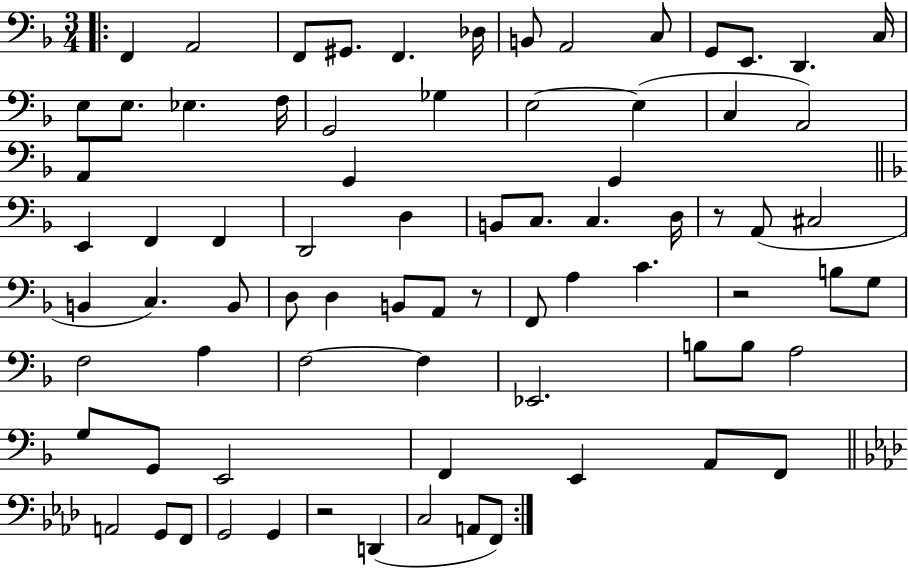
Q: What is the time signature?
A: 3/4